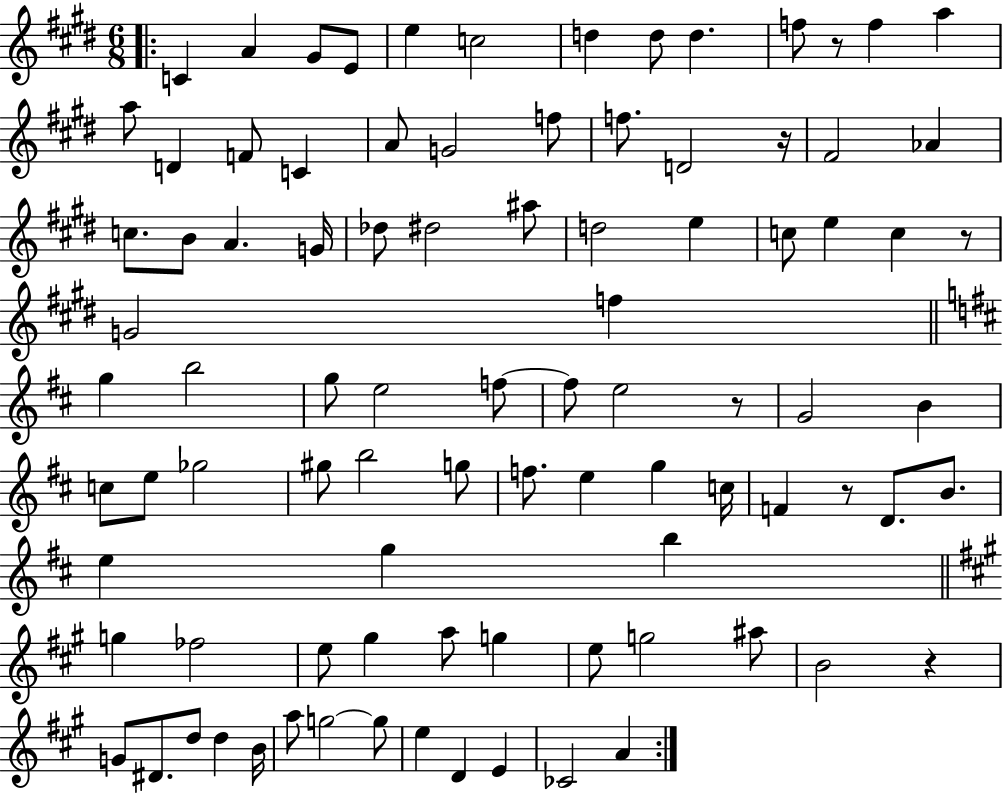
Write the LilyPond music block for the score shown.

{
  \clef treble
  \numericTimeSignature
  \time 6/8
  \key e \major
  \repeat volta 2 { \bar ".|:" c'4 a'4 gis'8 e'8 | e''4 c''2 | d''4 d''8 d''4. | f''8 r8 f''4 a''4 | \break a''8 d'4 f'8 c'4 | a'8 g'2 f''8 | f''8. d'2 r16 | fis'2 aes'4 | \break c''8. b'8 a'4. g'16 | des''8 dis''2 ais''8 | d''2 e''4 | c''8 e''4 c''4 r8 | \break g'2 f''4 | \bar "||" \break \key d \major g''4 b''2 | g''8 e''2 f''8~ | f''8 e''2 r8 | g'2 b'4 | \break c''8 e''8 ges''2 | gis''8 b''2 g''8 | f''8. e''4 g''4 c''16 | f'4 r8 d'8. b'8. | \break e''4 g''4 b''4 | \bar "||" \break \key a \major g''4 fes''2 | e''8 gis''4 a''8 g''4 | e''8 g''2 ais''8 | b'2 r4 | \break g'8 dis'8. d''8 d''4 b'16 | a''8 g''2~ g''8 | e''4 d'4 e'4 | ces'2 a'4 | \break }
}